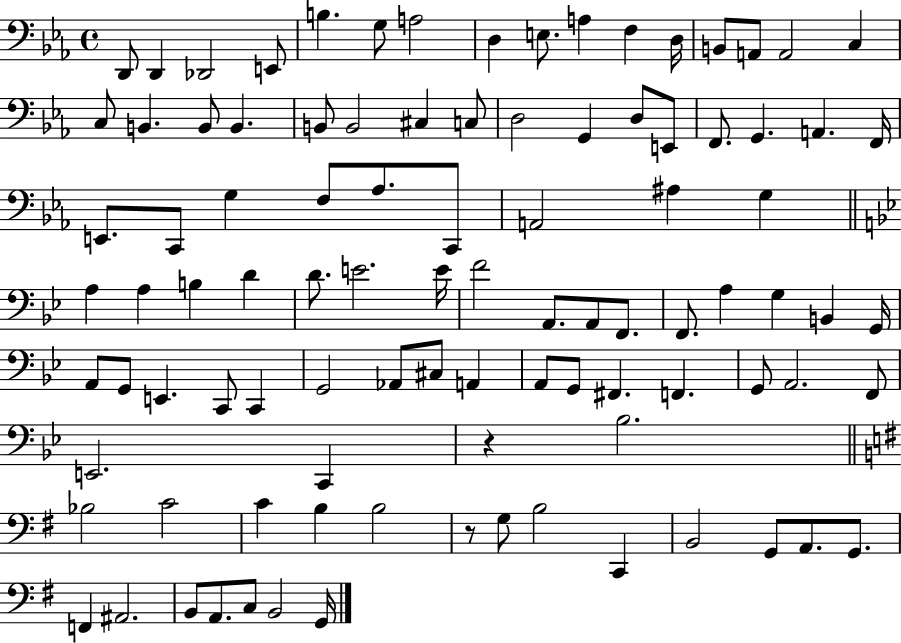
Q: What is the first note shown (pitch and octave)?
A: D2